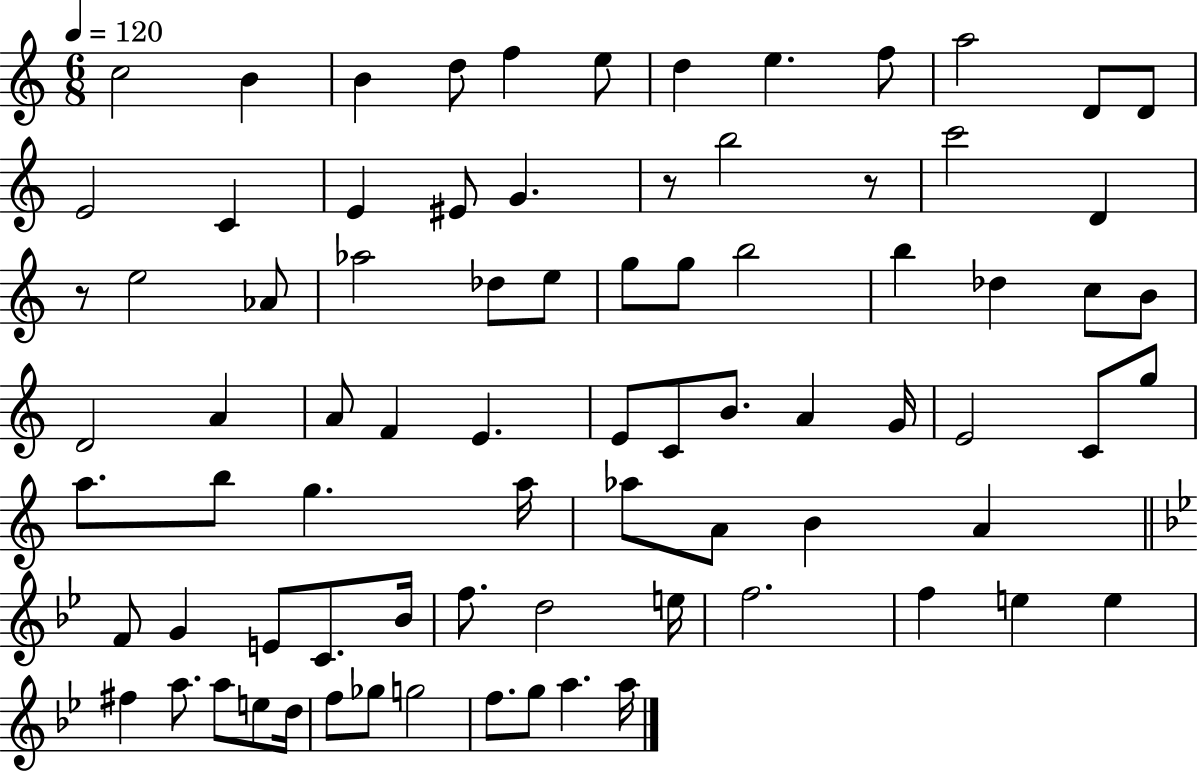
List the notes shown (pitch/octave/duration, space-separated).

C5/h B4/q B4/q D5/e F5/q E5/e D5/q E5/q. F5/e A5/h D4/e D4/e E4/h C4/q E4/q E#4/e G4/q. R/e B5/h R/e C6/h D4/q R/e E5/h Ab4/e Ab5/h Db5/e E5/e G5/e G5/e B5/h B5/q Db5/q C5/e B4/e D4/h A4/q A4/e F4/q E4/q. E4/e C4/e B4/e. A4/q G4/s E4/h C4/e G5/e A5/e. B5/e G5/q. A5/s Ab5/e A4/e B4/q A4/q F4/e G4/q E4/e C4/e. Bb4/s F5/e. D5/h E5/s F5/h. F5/q E5/q E5/q F#5/q A5/e. A5/e E5/e D5/s F5/e Gb5/e G5/h F5/e. G5/e A5/q. A5/s